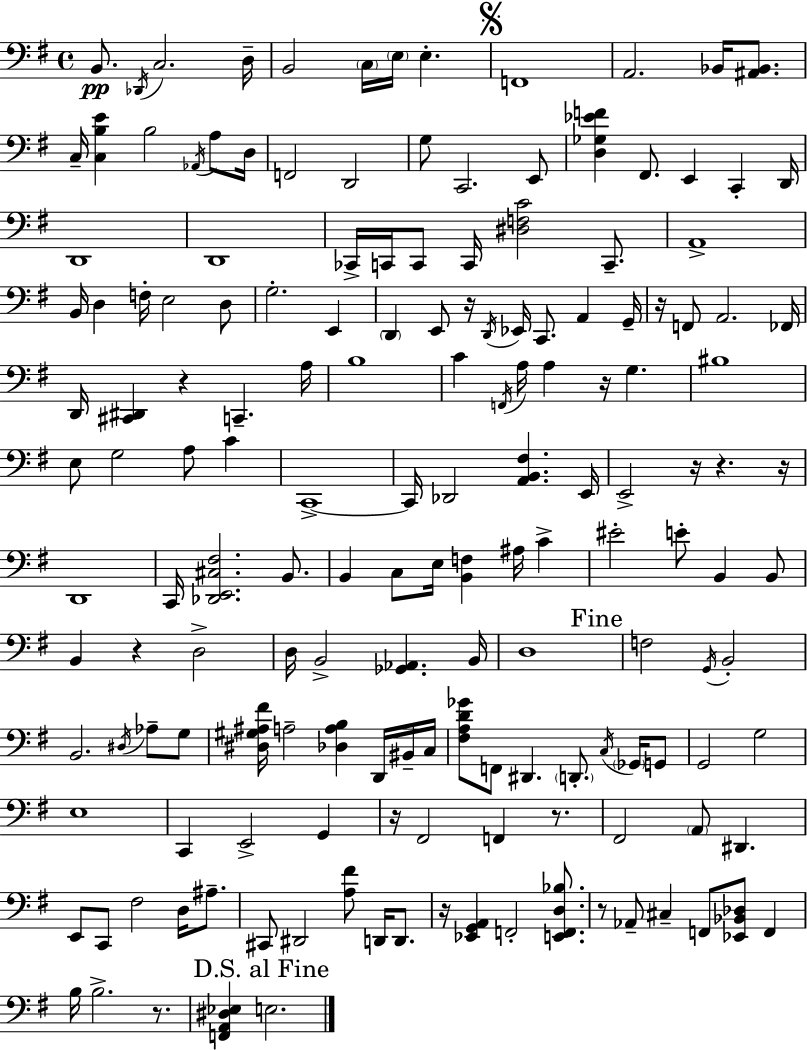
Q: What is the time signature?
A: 4/4